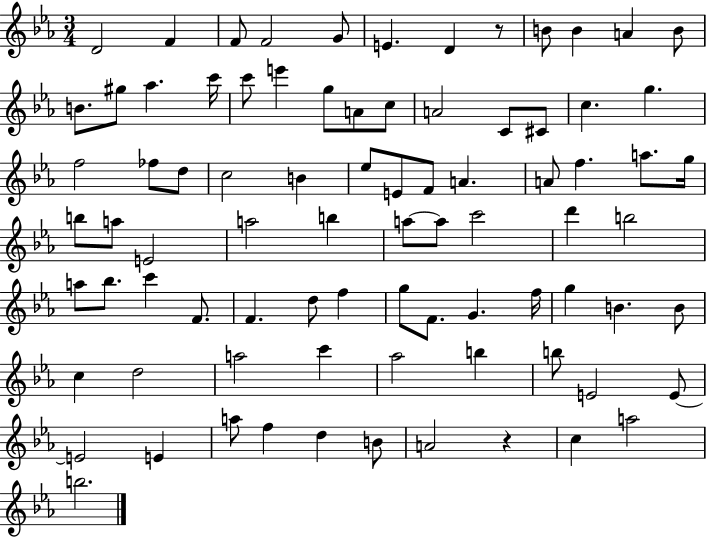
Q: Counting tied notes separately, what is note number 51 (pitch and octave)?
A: C6